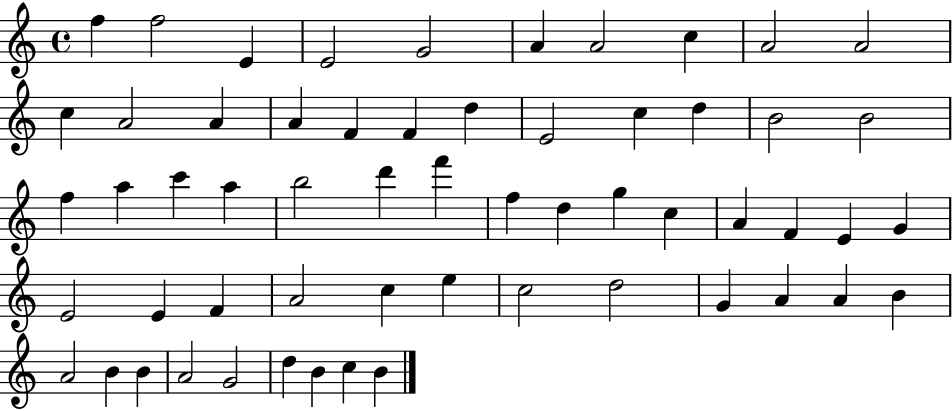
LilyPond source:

{
  \clef treble
  \time 4/4
  \defaultTimeSignature
  \key c \major
  f''4 f''2 e'4 | e'2 g'2 | a'4 a'2 c''4 | a'2 a'2 | \break c''4 a'2 a'4 | a'4 f'4 f'4 d''4 | e'2 c''4 d''4 | b'2 b'2 | \break f''4 a''4 c'''4 a''4 | b''2 d'''4 f'''4 | f''4 d''4 g''4 c''4 | a'4 f'4 e'4 g'4 | \break e'2 e'4 f'4 | a'2 c''4 e''4 | c''2 d''2 | g'4 a'4 a'4 b'4 | \break a'2 b'4 b'4 | a'2 g'2 | d''4 b'4 c''4 b'4 | \bar "|."
}